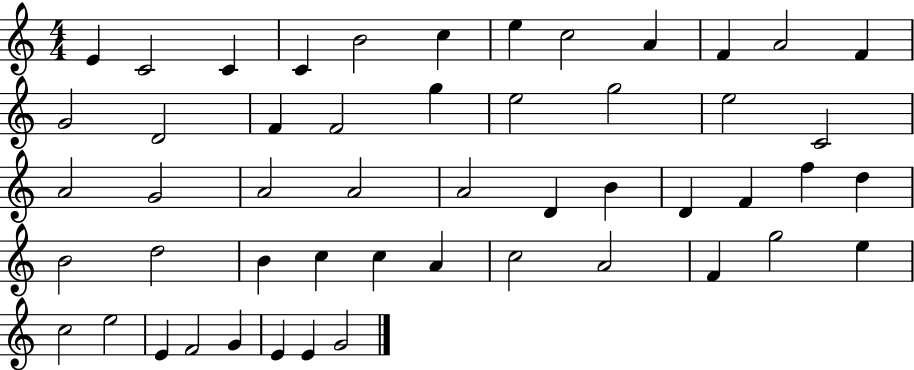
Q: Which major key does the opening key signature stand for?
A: C major